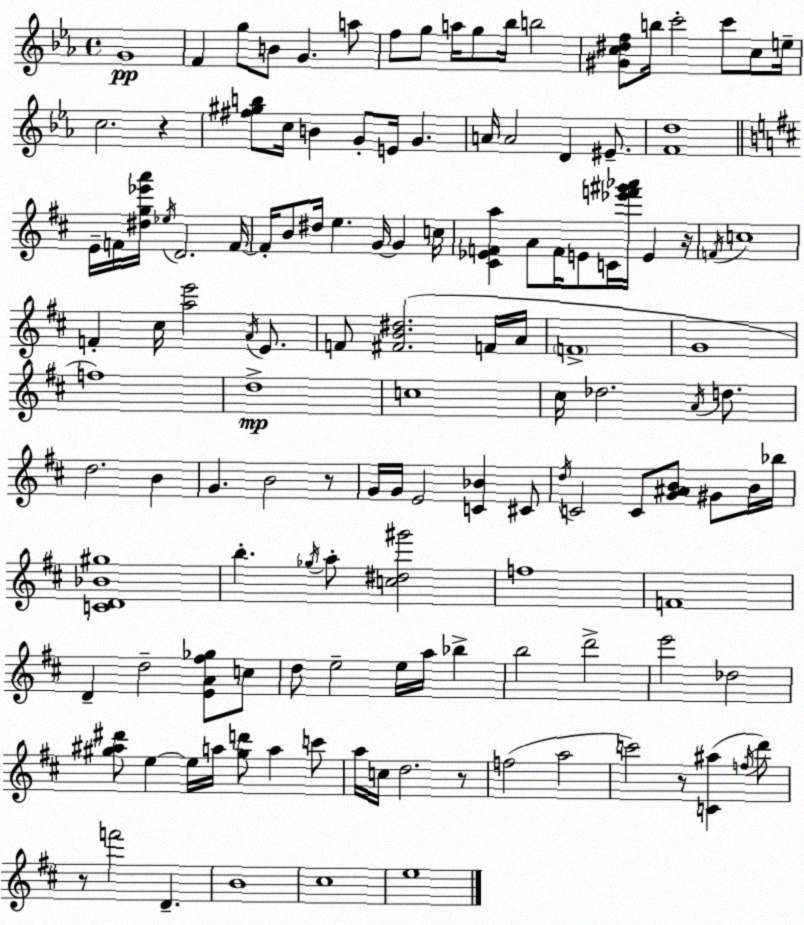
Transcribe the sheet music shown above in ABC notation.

X:1
T:
M:C
L:1/8
K:Cm
!pp!G8 | F2 g =B G3 =a | f g =a/2 g b/2 =b4 | [^Gc^df] =b/2 .c'4 c' c !tenuto!=e/2 |
c6 z2 | [^f^g=b] c/2 =B2 .=G =E/2 =G3 | =A/2 =A4 D2 !tenuto!^E3/2 | [Fd]8 ||
K:D
!tenuto!E/2 =F/2 [^dg_e'a']/2 {/_e/2} =D6 =F/2- | .=F/2 B ^d/2 e3 G/2- G2 =c/2 | [C_E=Fa]2 A =F/2 =E =C/2 [_e'=f'^g'_a']/2 =E2 z/2 | {/=F/2} =c8 |
.=F2 c/2 [ae']4 {/A/2} E3/2 | =F ([^FB^d]6 =F/2 A/2 | !accent!=F8 | G8 |
=f8) | !mp!!accent!d8 | =c8 | c/2 _d6 {/A/2} =d3/2 |
d6 B2 | G3 B4 z | G/2 G/2 E4 [=C_B]2 ^C | {/d/2} =C4 =C [G^AB] ^G B/2 _b/2 |
[=CD_B^g]8 | .b3 {/_g/2} .a [=c^d^g']4 | =f8 | =F8 |
!tenuto!D2 !tenuto!d4 [EAf_g] =c | d !tenuto!e4 e/2 a/2 !accent!_b2 | b4 !accent!d'4 | e'4 _d4 |
[^g^a^d'] e2- e/2 =a/2 [^g=d'] =a2 =c' | a/2 =c/2 d6 z | (=f4 a4 | =c'4) z ([=C^a]2 {/=f/2} d') |
z =f'4 !tenuto!D3 | B8 | c8 | e8 |]